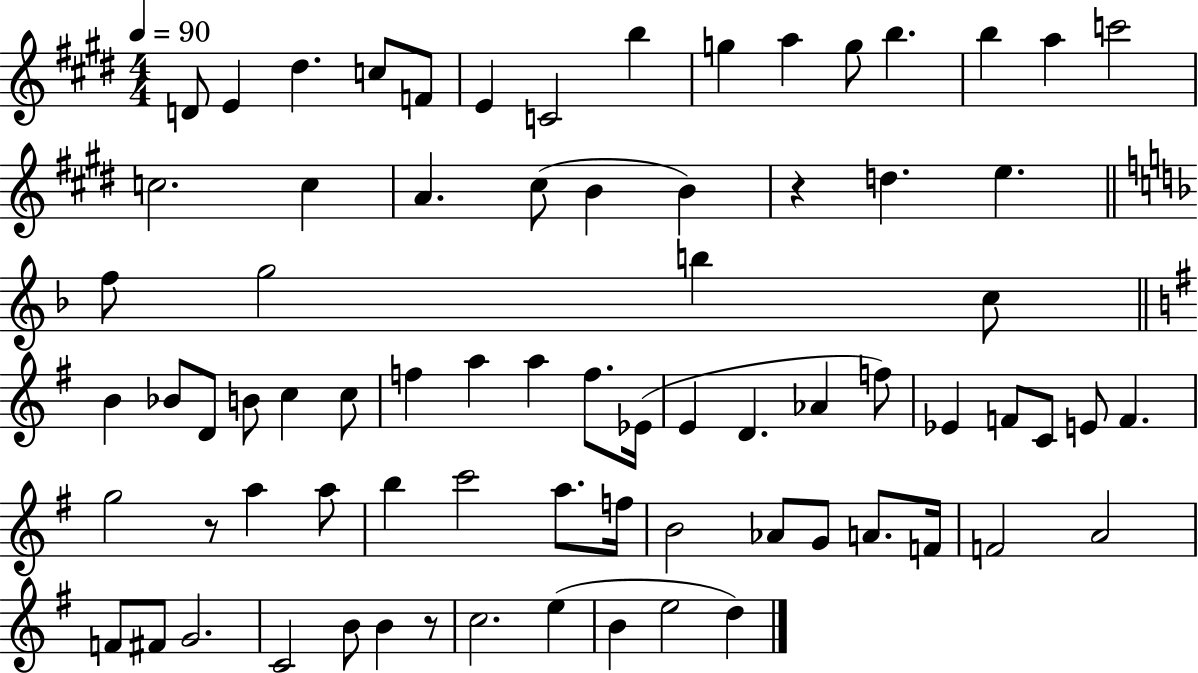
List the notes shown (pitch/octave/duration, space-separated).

D4/e E4/q D#5/q. C5/e F4/e E4/q C4/h B5/q G5/q A5/q G5/e B5/q. B5/q A5/q C6/h C5/h. C5/q A4/q. C#5/e B4/q B4/q R/q D5/q. E5/q. F5/e G5/h B5/q C5/e B4/q Bb4/e D4/e B4/e C5/q C5/e F5/q A5/q A5/q F5/e. Eb4/s E4/q D4/q. Ab4/q F5/e Eb4/q F4/e C4/e E4/e F4/q. G5/h R/e A5/q A5/e B5/q C6/h A5/e. F5/s B4/h Ab4/e G4/e A4/e. F4/s F4/h A4/h F4/e F#4/e G4/h. C4/h B4/e B4/q R/e C5/h. E5/q B4/q E5/h D5/q